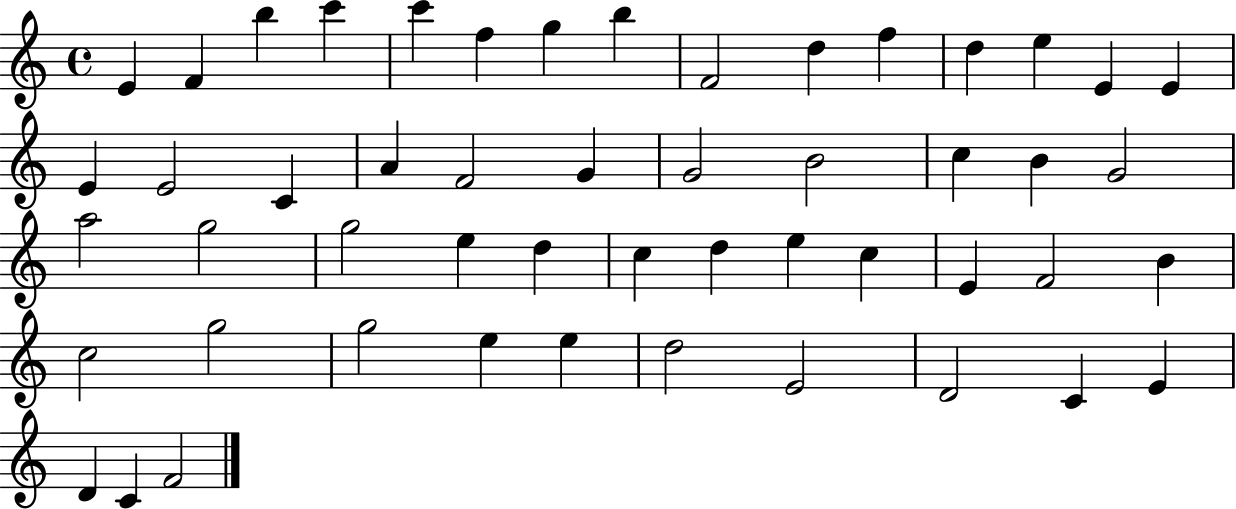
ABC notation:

X:1
T:
M:C
L:1/8
K:C
E2 F2 b2 c'2 | c'2 f2 g2 b2 | F4 d2 f2 | d2 e2 E2 E2 |
E2 E4 C2 | A2 F4 G2 | G4 B4 | c2 B2 G4 |
a4 g4 | g4 e2 d2 | c2 d2 e2 c2 | E2 F4 B2 |
c4 g4 | g4 e2 e2 | d4 E4 | D4 C2 E2 |
D2 C2 F4 |]